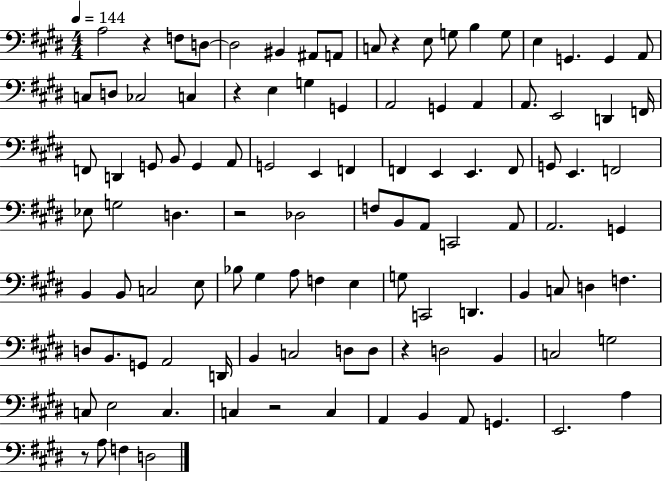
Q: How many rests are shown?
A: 7